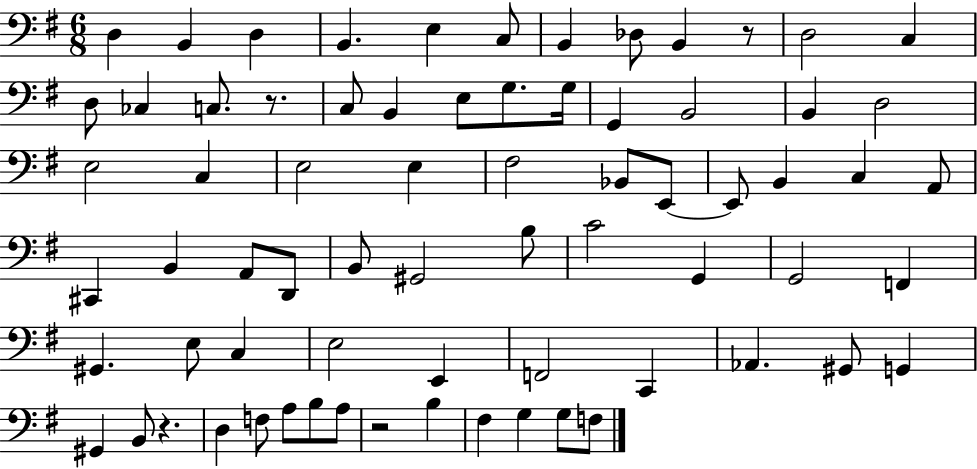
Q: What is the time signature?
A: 6/8